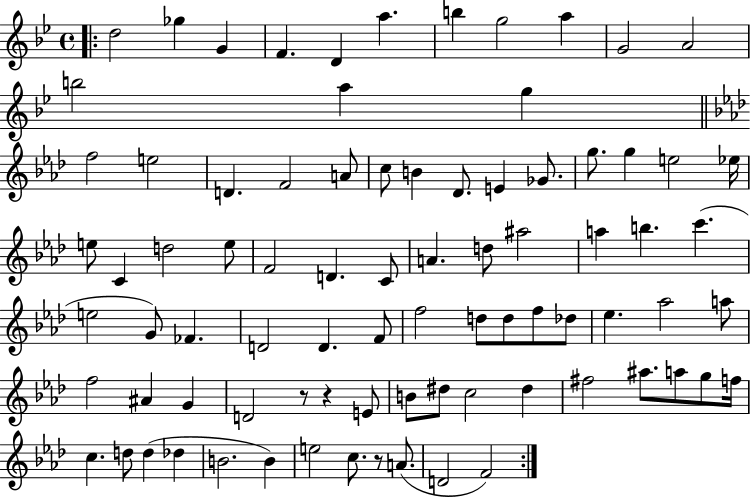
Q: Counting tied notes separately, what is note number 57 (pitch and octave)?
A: A#4